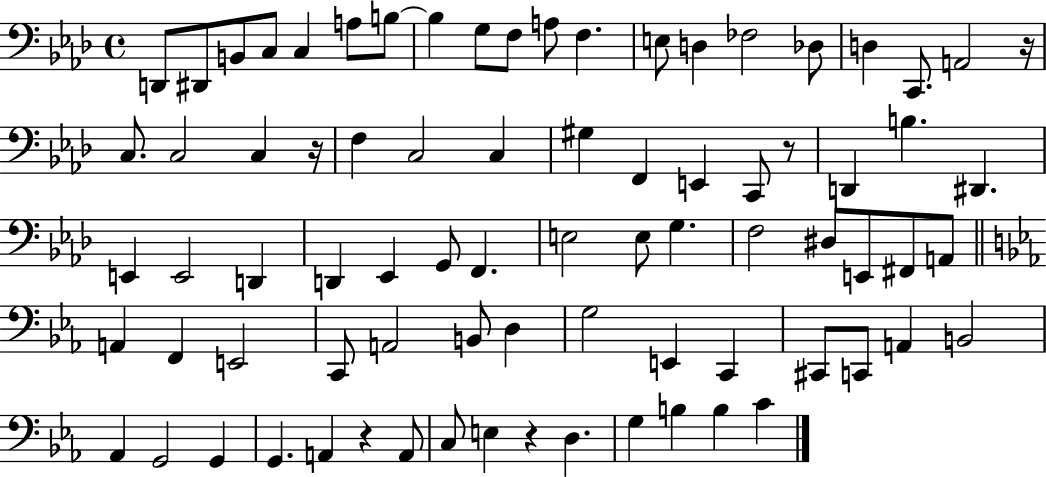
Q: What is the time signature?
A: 4/4